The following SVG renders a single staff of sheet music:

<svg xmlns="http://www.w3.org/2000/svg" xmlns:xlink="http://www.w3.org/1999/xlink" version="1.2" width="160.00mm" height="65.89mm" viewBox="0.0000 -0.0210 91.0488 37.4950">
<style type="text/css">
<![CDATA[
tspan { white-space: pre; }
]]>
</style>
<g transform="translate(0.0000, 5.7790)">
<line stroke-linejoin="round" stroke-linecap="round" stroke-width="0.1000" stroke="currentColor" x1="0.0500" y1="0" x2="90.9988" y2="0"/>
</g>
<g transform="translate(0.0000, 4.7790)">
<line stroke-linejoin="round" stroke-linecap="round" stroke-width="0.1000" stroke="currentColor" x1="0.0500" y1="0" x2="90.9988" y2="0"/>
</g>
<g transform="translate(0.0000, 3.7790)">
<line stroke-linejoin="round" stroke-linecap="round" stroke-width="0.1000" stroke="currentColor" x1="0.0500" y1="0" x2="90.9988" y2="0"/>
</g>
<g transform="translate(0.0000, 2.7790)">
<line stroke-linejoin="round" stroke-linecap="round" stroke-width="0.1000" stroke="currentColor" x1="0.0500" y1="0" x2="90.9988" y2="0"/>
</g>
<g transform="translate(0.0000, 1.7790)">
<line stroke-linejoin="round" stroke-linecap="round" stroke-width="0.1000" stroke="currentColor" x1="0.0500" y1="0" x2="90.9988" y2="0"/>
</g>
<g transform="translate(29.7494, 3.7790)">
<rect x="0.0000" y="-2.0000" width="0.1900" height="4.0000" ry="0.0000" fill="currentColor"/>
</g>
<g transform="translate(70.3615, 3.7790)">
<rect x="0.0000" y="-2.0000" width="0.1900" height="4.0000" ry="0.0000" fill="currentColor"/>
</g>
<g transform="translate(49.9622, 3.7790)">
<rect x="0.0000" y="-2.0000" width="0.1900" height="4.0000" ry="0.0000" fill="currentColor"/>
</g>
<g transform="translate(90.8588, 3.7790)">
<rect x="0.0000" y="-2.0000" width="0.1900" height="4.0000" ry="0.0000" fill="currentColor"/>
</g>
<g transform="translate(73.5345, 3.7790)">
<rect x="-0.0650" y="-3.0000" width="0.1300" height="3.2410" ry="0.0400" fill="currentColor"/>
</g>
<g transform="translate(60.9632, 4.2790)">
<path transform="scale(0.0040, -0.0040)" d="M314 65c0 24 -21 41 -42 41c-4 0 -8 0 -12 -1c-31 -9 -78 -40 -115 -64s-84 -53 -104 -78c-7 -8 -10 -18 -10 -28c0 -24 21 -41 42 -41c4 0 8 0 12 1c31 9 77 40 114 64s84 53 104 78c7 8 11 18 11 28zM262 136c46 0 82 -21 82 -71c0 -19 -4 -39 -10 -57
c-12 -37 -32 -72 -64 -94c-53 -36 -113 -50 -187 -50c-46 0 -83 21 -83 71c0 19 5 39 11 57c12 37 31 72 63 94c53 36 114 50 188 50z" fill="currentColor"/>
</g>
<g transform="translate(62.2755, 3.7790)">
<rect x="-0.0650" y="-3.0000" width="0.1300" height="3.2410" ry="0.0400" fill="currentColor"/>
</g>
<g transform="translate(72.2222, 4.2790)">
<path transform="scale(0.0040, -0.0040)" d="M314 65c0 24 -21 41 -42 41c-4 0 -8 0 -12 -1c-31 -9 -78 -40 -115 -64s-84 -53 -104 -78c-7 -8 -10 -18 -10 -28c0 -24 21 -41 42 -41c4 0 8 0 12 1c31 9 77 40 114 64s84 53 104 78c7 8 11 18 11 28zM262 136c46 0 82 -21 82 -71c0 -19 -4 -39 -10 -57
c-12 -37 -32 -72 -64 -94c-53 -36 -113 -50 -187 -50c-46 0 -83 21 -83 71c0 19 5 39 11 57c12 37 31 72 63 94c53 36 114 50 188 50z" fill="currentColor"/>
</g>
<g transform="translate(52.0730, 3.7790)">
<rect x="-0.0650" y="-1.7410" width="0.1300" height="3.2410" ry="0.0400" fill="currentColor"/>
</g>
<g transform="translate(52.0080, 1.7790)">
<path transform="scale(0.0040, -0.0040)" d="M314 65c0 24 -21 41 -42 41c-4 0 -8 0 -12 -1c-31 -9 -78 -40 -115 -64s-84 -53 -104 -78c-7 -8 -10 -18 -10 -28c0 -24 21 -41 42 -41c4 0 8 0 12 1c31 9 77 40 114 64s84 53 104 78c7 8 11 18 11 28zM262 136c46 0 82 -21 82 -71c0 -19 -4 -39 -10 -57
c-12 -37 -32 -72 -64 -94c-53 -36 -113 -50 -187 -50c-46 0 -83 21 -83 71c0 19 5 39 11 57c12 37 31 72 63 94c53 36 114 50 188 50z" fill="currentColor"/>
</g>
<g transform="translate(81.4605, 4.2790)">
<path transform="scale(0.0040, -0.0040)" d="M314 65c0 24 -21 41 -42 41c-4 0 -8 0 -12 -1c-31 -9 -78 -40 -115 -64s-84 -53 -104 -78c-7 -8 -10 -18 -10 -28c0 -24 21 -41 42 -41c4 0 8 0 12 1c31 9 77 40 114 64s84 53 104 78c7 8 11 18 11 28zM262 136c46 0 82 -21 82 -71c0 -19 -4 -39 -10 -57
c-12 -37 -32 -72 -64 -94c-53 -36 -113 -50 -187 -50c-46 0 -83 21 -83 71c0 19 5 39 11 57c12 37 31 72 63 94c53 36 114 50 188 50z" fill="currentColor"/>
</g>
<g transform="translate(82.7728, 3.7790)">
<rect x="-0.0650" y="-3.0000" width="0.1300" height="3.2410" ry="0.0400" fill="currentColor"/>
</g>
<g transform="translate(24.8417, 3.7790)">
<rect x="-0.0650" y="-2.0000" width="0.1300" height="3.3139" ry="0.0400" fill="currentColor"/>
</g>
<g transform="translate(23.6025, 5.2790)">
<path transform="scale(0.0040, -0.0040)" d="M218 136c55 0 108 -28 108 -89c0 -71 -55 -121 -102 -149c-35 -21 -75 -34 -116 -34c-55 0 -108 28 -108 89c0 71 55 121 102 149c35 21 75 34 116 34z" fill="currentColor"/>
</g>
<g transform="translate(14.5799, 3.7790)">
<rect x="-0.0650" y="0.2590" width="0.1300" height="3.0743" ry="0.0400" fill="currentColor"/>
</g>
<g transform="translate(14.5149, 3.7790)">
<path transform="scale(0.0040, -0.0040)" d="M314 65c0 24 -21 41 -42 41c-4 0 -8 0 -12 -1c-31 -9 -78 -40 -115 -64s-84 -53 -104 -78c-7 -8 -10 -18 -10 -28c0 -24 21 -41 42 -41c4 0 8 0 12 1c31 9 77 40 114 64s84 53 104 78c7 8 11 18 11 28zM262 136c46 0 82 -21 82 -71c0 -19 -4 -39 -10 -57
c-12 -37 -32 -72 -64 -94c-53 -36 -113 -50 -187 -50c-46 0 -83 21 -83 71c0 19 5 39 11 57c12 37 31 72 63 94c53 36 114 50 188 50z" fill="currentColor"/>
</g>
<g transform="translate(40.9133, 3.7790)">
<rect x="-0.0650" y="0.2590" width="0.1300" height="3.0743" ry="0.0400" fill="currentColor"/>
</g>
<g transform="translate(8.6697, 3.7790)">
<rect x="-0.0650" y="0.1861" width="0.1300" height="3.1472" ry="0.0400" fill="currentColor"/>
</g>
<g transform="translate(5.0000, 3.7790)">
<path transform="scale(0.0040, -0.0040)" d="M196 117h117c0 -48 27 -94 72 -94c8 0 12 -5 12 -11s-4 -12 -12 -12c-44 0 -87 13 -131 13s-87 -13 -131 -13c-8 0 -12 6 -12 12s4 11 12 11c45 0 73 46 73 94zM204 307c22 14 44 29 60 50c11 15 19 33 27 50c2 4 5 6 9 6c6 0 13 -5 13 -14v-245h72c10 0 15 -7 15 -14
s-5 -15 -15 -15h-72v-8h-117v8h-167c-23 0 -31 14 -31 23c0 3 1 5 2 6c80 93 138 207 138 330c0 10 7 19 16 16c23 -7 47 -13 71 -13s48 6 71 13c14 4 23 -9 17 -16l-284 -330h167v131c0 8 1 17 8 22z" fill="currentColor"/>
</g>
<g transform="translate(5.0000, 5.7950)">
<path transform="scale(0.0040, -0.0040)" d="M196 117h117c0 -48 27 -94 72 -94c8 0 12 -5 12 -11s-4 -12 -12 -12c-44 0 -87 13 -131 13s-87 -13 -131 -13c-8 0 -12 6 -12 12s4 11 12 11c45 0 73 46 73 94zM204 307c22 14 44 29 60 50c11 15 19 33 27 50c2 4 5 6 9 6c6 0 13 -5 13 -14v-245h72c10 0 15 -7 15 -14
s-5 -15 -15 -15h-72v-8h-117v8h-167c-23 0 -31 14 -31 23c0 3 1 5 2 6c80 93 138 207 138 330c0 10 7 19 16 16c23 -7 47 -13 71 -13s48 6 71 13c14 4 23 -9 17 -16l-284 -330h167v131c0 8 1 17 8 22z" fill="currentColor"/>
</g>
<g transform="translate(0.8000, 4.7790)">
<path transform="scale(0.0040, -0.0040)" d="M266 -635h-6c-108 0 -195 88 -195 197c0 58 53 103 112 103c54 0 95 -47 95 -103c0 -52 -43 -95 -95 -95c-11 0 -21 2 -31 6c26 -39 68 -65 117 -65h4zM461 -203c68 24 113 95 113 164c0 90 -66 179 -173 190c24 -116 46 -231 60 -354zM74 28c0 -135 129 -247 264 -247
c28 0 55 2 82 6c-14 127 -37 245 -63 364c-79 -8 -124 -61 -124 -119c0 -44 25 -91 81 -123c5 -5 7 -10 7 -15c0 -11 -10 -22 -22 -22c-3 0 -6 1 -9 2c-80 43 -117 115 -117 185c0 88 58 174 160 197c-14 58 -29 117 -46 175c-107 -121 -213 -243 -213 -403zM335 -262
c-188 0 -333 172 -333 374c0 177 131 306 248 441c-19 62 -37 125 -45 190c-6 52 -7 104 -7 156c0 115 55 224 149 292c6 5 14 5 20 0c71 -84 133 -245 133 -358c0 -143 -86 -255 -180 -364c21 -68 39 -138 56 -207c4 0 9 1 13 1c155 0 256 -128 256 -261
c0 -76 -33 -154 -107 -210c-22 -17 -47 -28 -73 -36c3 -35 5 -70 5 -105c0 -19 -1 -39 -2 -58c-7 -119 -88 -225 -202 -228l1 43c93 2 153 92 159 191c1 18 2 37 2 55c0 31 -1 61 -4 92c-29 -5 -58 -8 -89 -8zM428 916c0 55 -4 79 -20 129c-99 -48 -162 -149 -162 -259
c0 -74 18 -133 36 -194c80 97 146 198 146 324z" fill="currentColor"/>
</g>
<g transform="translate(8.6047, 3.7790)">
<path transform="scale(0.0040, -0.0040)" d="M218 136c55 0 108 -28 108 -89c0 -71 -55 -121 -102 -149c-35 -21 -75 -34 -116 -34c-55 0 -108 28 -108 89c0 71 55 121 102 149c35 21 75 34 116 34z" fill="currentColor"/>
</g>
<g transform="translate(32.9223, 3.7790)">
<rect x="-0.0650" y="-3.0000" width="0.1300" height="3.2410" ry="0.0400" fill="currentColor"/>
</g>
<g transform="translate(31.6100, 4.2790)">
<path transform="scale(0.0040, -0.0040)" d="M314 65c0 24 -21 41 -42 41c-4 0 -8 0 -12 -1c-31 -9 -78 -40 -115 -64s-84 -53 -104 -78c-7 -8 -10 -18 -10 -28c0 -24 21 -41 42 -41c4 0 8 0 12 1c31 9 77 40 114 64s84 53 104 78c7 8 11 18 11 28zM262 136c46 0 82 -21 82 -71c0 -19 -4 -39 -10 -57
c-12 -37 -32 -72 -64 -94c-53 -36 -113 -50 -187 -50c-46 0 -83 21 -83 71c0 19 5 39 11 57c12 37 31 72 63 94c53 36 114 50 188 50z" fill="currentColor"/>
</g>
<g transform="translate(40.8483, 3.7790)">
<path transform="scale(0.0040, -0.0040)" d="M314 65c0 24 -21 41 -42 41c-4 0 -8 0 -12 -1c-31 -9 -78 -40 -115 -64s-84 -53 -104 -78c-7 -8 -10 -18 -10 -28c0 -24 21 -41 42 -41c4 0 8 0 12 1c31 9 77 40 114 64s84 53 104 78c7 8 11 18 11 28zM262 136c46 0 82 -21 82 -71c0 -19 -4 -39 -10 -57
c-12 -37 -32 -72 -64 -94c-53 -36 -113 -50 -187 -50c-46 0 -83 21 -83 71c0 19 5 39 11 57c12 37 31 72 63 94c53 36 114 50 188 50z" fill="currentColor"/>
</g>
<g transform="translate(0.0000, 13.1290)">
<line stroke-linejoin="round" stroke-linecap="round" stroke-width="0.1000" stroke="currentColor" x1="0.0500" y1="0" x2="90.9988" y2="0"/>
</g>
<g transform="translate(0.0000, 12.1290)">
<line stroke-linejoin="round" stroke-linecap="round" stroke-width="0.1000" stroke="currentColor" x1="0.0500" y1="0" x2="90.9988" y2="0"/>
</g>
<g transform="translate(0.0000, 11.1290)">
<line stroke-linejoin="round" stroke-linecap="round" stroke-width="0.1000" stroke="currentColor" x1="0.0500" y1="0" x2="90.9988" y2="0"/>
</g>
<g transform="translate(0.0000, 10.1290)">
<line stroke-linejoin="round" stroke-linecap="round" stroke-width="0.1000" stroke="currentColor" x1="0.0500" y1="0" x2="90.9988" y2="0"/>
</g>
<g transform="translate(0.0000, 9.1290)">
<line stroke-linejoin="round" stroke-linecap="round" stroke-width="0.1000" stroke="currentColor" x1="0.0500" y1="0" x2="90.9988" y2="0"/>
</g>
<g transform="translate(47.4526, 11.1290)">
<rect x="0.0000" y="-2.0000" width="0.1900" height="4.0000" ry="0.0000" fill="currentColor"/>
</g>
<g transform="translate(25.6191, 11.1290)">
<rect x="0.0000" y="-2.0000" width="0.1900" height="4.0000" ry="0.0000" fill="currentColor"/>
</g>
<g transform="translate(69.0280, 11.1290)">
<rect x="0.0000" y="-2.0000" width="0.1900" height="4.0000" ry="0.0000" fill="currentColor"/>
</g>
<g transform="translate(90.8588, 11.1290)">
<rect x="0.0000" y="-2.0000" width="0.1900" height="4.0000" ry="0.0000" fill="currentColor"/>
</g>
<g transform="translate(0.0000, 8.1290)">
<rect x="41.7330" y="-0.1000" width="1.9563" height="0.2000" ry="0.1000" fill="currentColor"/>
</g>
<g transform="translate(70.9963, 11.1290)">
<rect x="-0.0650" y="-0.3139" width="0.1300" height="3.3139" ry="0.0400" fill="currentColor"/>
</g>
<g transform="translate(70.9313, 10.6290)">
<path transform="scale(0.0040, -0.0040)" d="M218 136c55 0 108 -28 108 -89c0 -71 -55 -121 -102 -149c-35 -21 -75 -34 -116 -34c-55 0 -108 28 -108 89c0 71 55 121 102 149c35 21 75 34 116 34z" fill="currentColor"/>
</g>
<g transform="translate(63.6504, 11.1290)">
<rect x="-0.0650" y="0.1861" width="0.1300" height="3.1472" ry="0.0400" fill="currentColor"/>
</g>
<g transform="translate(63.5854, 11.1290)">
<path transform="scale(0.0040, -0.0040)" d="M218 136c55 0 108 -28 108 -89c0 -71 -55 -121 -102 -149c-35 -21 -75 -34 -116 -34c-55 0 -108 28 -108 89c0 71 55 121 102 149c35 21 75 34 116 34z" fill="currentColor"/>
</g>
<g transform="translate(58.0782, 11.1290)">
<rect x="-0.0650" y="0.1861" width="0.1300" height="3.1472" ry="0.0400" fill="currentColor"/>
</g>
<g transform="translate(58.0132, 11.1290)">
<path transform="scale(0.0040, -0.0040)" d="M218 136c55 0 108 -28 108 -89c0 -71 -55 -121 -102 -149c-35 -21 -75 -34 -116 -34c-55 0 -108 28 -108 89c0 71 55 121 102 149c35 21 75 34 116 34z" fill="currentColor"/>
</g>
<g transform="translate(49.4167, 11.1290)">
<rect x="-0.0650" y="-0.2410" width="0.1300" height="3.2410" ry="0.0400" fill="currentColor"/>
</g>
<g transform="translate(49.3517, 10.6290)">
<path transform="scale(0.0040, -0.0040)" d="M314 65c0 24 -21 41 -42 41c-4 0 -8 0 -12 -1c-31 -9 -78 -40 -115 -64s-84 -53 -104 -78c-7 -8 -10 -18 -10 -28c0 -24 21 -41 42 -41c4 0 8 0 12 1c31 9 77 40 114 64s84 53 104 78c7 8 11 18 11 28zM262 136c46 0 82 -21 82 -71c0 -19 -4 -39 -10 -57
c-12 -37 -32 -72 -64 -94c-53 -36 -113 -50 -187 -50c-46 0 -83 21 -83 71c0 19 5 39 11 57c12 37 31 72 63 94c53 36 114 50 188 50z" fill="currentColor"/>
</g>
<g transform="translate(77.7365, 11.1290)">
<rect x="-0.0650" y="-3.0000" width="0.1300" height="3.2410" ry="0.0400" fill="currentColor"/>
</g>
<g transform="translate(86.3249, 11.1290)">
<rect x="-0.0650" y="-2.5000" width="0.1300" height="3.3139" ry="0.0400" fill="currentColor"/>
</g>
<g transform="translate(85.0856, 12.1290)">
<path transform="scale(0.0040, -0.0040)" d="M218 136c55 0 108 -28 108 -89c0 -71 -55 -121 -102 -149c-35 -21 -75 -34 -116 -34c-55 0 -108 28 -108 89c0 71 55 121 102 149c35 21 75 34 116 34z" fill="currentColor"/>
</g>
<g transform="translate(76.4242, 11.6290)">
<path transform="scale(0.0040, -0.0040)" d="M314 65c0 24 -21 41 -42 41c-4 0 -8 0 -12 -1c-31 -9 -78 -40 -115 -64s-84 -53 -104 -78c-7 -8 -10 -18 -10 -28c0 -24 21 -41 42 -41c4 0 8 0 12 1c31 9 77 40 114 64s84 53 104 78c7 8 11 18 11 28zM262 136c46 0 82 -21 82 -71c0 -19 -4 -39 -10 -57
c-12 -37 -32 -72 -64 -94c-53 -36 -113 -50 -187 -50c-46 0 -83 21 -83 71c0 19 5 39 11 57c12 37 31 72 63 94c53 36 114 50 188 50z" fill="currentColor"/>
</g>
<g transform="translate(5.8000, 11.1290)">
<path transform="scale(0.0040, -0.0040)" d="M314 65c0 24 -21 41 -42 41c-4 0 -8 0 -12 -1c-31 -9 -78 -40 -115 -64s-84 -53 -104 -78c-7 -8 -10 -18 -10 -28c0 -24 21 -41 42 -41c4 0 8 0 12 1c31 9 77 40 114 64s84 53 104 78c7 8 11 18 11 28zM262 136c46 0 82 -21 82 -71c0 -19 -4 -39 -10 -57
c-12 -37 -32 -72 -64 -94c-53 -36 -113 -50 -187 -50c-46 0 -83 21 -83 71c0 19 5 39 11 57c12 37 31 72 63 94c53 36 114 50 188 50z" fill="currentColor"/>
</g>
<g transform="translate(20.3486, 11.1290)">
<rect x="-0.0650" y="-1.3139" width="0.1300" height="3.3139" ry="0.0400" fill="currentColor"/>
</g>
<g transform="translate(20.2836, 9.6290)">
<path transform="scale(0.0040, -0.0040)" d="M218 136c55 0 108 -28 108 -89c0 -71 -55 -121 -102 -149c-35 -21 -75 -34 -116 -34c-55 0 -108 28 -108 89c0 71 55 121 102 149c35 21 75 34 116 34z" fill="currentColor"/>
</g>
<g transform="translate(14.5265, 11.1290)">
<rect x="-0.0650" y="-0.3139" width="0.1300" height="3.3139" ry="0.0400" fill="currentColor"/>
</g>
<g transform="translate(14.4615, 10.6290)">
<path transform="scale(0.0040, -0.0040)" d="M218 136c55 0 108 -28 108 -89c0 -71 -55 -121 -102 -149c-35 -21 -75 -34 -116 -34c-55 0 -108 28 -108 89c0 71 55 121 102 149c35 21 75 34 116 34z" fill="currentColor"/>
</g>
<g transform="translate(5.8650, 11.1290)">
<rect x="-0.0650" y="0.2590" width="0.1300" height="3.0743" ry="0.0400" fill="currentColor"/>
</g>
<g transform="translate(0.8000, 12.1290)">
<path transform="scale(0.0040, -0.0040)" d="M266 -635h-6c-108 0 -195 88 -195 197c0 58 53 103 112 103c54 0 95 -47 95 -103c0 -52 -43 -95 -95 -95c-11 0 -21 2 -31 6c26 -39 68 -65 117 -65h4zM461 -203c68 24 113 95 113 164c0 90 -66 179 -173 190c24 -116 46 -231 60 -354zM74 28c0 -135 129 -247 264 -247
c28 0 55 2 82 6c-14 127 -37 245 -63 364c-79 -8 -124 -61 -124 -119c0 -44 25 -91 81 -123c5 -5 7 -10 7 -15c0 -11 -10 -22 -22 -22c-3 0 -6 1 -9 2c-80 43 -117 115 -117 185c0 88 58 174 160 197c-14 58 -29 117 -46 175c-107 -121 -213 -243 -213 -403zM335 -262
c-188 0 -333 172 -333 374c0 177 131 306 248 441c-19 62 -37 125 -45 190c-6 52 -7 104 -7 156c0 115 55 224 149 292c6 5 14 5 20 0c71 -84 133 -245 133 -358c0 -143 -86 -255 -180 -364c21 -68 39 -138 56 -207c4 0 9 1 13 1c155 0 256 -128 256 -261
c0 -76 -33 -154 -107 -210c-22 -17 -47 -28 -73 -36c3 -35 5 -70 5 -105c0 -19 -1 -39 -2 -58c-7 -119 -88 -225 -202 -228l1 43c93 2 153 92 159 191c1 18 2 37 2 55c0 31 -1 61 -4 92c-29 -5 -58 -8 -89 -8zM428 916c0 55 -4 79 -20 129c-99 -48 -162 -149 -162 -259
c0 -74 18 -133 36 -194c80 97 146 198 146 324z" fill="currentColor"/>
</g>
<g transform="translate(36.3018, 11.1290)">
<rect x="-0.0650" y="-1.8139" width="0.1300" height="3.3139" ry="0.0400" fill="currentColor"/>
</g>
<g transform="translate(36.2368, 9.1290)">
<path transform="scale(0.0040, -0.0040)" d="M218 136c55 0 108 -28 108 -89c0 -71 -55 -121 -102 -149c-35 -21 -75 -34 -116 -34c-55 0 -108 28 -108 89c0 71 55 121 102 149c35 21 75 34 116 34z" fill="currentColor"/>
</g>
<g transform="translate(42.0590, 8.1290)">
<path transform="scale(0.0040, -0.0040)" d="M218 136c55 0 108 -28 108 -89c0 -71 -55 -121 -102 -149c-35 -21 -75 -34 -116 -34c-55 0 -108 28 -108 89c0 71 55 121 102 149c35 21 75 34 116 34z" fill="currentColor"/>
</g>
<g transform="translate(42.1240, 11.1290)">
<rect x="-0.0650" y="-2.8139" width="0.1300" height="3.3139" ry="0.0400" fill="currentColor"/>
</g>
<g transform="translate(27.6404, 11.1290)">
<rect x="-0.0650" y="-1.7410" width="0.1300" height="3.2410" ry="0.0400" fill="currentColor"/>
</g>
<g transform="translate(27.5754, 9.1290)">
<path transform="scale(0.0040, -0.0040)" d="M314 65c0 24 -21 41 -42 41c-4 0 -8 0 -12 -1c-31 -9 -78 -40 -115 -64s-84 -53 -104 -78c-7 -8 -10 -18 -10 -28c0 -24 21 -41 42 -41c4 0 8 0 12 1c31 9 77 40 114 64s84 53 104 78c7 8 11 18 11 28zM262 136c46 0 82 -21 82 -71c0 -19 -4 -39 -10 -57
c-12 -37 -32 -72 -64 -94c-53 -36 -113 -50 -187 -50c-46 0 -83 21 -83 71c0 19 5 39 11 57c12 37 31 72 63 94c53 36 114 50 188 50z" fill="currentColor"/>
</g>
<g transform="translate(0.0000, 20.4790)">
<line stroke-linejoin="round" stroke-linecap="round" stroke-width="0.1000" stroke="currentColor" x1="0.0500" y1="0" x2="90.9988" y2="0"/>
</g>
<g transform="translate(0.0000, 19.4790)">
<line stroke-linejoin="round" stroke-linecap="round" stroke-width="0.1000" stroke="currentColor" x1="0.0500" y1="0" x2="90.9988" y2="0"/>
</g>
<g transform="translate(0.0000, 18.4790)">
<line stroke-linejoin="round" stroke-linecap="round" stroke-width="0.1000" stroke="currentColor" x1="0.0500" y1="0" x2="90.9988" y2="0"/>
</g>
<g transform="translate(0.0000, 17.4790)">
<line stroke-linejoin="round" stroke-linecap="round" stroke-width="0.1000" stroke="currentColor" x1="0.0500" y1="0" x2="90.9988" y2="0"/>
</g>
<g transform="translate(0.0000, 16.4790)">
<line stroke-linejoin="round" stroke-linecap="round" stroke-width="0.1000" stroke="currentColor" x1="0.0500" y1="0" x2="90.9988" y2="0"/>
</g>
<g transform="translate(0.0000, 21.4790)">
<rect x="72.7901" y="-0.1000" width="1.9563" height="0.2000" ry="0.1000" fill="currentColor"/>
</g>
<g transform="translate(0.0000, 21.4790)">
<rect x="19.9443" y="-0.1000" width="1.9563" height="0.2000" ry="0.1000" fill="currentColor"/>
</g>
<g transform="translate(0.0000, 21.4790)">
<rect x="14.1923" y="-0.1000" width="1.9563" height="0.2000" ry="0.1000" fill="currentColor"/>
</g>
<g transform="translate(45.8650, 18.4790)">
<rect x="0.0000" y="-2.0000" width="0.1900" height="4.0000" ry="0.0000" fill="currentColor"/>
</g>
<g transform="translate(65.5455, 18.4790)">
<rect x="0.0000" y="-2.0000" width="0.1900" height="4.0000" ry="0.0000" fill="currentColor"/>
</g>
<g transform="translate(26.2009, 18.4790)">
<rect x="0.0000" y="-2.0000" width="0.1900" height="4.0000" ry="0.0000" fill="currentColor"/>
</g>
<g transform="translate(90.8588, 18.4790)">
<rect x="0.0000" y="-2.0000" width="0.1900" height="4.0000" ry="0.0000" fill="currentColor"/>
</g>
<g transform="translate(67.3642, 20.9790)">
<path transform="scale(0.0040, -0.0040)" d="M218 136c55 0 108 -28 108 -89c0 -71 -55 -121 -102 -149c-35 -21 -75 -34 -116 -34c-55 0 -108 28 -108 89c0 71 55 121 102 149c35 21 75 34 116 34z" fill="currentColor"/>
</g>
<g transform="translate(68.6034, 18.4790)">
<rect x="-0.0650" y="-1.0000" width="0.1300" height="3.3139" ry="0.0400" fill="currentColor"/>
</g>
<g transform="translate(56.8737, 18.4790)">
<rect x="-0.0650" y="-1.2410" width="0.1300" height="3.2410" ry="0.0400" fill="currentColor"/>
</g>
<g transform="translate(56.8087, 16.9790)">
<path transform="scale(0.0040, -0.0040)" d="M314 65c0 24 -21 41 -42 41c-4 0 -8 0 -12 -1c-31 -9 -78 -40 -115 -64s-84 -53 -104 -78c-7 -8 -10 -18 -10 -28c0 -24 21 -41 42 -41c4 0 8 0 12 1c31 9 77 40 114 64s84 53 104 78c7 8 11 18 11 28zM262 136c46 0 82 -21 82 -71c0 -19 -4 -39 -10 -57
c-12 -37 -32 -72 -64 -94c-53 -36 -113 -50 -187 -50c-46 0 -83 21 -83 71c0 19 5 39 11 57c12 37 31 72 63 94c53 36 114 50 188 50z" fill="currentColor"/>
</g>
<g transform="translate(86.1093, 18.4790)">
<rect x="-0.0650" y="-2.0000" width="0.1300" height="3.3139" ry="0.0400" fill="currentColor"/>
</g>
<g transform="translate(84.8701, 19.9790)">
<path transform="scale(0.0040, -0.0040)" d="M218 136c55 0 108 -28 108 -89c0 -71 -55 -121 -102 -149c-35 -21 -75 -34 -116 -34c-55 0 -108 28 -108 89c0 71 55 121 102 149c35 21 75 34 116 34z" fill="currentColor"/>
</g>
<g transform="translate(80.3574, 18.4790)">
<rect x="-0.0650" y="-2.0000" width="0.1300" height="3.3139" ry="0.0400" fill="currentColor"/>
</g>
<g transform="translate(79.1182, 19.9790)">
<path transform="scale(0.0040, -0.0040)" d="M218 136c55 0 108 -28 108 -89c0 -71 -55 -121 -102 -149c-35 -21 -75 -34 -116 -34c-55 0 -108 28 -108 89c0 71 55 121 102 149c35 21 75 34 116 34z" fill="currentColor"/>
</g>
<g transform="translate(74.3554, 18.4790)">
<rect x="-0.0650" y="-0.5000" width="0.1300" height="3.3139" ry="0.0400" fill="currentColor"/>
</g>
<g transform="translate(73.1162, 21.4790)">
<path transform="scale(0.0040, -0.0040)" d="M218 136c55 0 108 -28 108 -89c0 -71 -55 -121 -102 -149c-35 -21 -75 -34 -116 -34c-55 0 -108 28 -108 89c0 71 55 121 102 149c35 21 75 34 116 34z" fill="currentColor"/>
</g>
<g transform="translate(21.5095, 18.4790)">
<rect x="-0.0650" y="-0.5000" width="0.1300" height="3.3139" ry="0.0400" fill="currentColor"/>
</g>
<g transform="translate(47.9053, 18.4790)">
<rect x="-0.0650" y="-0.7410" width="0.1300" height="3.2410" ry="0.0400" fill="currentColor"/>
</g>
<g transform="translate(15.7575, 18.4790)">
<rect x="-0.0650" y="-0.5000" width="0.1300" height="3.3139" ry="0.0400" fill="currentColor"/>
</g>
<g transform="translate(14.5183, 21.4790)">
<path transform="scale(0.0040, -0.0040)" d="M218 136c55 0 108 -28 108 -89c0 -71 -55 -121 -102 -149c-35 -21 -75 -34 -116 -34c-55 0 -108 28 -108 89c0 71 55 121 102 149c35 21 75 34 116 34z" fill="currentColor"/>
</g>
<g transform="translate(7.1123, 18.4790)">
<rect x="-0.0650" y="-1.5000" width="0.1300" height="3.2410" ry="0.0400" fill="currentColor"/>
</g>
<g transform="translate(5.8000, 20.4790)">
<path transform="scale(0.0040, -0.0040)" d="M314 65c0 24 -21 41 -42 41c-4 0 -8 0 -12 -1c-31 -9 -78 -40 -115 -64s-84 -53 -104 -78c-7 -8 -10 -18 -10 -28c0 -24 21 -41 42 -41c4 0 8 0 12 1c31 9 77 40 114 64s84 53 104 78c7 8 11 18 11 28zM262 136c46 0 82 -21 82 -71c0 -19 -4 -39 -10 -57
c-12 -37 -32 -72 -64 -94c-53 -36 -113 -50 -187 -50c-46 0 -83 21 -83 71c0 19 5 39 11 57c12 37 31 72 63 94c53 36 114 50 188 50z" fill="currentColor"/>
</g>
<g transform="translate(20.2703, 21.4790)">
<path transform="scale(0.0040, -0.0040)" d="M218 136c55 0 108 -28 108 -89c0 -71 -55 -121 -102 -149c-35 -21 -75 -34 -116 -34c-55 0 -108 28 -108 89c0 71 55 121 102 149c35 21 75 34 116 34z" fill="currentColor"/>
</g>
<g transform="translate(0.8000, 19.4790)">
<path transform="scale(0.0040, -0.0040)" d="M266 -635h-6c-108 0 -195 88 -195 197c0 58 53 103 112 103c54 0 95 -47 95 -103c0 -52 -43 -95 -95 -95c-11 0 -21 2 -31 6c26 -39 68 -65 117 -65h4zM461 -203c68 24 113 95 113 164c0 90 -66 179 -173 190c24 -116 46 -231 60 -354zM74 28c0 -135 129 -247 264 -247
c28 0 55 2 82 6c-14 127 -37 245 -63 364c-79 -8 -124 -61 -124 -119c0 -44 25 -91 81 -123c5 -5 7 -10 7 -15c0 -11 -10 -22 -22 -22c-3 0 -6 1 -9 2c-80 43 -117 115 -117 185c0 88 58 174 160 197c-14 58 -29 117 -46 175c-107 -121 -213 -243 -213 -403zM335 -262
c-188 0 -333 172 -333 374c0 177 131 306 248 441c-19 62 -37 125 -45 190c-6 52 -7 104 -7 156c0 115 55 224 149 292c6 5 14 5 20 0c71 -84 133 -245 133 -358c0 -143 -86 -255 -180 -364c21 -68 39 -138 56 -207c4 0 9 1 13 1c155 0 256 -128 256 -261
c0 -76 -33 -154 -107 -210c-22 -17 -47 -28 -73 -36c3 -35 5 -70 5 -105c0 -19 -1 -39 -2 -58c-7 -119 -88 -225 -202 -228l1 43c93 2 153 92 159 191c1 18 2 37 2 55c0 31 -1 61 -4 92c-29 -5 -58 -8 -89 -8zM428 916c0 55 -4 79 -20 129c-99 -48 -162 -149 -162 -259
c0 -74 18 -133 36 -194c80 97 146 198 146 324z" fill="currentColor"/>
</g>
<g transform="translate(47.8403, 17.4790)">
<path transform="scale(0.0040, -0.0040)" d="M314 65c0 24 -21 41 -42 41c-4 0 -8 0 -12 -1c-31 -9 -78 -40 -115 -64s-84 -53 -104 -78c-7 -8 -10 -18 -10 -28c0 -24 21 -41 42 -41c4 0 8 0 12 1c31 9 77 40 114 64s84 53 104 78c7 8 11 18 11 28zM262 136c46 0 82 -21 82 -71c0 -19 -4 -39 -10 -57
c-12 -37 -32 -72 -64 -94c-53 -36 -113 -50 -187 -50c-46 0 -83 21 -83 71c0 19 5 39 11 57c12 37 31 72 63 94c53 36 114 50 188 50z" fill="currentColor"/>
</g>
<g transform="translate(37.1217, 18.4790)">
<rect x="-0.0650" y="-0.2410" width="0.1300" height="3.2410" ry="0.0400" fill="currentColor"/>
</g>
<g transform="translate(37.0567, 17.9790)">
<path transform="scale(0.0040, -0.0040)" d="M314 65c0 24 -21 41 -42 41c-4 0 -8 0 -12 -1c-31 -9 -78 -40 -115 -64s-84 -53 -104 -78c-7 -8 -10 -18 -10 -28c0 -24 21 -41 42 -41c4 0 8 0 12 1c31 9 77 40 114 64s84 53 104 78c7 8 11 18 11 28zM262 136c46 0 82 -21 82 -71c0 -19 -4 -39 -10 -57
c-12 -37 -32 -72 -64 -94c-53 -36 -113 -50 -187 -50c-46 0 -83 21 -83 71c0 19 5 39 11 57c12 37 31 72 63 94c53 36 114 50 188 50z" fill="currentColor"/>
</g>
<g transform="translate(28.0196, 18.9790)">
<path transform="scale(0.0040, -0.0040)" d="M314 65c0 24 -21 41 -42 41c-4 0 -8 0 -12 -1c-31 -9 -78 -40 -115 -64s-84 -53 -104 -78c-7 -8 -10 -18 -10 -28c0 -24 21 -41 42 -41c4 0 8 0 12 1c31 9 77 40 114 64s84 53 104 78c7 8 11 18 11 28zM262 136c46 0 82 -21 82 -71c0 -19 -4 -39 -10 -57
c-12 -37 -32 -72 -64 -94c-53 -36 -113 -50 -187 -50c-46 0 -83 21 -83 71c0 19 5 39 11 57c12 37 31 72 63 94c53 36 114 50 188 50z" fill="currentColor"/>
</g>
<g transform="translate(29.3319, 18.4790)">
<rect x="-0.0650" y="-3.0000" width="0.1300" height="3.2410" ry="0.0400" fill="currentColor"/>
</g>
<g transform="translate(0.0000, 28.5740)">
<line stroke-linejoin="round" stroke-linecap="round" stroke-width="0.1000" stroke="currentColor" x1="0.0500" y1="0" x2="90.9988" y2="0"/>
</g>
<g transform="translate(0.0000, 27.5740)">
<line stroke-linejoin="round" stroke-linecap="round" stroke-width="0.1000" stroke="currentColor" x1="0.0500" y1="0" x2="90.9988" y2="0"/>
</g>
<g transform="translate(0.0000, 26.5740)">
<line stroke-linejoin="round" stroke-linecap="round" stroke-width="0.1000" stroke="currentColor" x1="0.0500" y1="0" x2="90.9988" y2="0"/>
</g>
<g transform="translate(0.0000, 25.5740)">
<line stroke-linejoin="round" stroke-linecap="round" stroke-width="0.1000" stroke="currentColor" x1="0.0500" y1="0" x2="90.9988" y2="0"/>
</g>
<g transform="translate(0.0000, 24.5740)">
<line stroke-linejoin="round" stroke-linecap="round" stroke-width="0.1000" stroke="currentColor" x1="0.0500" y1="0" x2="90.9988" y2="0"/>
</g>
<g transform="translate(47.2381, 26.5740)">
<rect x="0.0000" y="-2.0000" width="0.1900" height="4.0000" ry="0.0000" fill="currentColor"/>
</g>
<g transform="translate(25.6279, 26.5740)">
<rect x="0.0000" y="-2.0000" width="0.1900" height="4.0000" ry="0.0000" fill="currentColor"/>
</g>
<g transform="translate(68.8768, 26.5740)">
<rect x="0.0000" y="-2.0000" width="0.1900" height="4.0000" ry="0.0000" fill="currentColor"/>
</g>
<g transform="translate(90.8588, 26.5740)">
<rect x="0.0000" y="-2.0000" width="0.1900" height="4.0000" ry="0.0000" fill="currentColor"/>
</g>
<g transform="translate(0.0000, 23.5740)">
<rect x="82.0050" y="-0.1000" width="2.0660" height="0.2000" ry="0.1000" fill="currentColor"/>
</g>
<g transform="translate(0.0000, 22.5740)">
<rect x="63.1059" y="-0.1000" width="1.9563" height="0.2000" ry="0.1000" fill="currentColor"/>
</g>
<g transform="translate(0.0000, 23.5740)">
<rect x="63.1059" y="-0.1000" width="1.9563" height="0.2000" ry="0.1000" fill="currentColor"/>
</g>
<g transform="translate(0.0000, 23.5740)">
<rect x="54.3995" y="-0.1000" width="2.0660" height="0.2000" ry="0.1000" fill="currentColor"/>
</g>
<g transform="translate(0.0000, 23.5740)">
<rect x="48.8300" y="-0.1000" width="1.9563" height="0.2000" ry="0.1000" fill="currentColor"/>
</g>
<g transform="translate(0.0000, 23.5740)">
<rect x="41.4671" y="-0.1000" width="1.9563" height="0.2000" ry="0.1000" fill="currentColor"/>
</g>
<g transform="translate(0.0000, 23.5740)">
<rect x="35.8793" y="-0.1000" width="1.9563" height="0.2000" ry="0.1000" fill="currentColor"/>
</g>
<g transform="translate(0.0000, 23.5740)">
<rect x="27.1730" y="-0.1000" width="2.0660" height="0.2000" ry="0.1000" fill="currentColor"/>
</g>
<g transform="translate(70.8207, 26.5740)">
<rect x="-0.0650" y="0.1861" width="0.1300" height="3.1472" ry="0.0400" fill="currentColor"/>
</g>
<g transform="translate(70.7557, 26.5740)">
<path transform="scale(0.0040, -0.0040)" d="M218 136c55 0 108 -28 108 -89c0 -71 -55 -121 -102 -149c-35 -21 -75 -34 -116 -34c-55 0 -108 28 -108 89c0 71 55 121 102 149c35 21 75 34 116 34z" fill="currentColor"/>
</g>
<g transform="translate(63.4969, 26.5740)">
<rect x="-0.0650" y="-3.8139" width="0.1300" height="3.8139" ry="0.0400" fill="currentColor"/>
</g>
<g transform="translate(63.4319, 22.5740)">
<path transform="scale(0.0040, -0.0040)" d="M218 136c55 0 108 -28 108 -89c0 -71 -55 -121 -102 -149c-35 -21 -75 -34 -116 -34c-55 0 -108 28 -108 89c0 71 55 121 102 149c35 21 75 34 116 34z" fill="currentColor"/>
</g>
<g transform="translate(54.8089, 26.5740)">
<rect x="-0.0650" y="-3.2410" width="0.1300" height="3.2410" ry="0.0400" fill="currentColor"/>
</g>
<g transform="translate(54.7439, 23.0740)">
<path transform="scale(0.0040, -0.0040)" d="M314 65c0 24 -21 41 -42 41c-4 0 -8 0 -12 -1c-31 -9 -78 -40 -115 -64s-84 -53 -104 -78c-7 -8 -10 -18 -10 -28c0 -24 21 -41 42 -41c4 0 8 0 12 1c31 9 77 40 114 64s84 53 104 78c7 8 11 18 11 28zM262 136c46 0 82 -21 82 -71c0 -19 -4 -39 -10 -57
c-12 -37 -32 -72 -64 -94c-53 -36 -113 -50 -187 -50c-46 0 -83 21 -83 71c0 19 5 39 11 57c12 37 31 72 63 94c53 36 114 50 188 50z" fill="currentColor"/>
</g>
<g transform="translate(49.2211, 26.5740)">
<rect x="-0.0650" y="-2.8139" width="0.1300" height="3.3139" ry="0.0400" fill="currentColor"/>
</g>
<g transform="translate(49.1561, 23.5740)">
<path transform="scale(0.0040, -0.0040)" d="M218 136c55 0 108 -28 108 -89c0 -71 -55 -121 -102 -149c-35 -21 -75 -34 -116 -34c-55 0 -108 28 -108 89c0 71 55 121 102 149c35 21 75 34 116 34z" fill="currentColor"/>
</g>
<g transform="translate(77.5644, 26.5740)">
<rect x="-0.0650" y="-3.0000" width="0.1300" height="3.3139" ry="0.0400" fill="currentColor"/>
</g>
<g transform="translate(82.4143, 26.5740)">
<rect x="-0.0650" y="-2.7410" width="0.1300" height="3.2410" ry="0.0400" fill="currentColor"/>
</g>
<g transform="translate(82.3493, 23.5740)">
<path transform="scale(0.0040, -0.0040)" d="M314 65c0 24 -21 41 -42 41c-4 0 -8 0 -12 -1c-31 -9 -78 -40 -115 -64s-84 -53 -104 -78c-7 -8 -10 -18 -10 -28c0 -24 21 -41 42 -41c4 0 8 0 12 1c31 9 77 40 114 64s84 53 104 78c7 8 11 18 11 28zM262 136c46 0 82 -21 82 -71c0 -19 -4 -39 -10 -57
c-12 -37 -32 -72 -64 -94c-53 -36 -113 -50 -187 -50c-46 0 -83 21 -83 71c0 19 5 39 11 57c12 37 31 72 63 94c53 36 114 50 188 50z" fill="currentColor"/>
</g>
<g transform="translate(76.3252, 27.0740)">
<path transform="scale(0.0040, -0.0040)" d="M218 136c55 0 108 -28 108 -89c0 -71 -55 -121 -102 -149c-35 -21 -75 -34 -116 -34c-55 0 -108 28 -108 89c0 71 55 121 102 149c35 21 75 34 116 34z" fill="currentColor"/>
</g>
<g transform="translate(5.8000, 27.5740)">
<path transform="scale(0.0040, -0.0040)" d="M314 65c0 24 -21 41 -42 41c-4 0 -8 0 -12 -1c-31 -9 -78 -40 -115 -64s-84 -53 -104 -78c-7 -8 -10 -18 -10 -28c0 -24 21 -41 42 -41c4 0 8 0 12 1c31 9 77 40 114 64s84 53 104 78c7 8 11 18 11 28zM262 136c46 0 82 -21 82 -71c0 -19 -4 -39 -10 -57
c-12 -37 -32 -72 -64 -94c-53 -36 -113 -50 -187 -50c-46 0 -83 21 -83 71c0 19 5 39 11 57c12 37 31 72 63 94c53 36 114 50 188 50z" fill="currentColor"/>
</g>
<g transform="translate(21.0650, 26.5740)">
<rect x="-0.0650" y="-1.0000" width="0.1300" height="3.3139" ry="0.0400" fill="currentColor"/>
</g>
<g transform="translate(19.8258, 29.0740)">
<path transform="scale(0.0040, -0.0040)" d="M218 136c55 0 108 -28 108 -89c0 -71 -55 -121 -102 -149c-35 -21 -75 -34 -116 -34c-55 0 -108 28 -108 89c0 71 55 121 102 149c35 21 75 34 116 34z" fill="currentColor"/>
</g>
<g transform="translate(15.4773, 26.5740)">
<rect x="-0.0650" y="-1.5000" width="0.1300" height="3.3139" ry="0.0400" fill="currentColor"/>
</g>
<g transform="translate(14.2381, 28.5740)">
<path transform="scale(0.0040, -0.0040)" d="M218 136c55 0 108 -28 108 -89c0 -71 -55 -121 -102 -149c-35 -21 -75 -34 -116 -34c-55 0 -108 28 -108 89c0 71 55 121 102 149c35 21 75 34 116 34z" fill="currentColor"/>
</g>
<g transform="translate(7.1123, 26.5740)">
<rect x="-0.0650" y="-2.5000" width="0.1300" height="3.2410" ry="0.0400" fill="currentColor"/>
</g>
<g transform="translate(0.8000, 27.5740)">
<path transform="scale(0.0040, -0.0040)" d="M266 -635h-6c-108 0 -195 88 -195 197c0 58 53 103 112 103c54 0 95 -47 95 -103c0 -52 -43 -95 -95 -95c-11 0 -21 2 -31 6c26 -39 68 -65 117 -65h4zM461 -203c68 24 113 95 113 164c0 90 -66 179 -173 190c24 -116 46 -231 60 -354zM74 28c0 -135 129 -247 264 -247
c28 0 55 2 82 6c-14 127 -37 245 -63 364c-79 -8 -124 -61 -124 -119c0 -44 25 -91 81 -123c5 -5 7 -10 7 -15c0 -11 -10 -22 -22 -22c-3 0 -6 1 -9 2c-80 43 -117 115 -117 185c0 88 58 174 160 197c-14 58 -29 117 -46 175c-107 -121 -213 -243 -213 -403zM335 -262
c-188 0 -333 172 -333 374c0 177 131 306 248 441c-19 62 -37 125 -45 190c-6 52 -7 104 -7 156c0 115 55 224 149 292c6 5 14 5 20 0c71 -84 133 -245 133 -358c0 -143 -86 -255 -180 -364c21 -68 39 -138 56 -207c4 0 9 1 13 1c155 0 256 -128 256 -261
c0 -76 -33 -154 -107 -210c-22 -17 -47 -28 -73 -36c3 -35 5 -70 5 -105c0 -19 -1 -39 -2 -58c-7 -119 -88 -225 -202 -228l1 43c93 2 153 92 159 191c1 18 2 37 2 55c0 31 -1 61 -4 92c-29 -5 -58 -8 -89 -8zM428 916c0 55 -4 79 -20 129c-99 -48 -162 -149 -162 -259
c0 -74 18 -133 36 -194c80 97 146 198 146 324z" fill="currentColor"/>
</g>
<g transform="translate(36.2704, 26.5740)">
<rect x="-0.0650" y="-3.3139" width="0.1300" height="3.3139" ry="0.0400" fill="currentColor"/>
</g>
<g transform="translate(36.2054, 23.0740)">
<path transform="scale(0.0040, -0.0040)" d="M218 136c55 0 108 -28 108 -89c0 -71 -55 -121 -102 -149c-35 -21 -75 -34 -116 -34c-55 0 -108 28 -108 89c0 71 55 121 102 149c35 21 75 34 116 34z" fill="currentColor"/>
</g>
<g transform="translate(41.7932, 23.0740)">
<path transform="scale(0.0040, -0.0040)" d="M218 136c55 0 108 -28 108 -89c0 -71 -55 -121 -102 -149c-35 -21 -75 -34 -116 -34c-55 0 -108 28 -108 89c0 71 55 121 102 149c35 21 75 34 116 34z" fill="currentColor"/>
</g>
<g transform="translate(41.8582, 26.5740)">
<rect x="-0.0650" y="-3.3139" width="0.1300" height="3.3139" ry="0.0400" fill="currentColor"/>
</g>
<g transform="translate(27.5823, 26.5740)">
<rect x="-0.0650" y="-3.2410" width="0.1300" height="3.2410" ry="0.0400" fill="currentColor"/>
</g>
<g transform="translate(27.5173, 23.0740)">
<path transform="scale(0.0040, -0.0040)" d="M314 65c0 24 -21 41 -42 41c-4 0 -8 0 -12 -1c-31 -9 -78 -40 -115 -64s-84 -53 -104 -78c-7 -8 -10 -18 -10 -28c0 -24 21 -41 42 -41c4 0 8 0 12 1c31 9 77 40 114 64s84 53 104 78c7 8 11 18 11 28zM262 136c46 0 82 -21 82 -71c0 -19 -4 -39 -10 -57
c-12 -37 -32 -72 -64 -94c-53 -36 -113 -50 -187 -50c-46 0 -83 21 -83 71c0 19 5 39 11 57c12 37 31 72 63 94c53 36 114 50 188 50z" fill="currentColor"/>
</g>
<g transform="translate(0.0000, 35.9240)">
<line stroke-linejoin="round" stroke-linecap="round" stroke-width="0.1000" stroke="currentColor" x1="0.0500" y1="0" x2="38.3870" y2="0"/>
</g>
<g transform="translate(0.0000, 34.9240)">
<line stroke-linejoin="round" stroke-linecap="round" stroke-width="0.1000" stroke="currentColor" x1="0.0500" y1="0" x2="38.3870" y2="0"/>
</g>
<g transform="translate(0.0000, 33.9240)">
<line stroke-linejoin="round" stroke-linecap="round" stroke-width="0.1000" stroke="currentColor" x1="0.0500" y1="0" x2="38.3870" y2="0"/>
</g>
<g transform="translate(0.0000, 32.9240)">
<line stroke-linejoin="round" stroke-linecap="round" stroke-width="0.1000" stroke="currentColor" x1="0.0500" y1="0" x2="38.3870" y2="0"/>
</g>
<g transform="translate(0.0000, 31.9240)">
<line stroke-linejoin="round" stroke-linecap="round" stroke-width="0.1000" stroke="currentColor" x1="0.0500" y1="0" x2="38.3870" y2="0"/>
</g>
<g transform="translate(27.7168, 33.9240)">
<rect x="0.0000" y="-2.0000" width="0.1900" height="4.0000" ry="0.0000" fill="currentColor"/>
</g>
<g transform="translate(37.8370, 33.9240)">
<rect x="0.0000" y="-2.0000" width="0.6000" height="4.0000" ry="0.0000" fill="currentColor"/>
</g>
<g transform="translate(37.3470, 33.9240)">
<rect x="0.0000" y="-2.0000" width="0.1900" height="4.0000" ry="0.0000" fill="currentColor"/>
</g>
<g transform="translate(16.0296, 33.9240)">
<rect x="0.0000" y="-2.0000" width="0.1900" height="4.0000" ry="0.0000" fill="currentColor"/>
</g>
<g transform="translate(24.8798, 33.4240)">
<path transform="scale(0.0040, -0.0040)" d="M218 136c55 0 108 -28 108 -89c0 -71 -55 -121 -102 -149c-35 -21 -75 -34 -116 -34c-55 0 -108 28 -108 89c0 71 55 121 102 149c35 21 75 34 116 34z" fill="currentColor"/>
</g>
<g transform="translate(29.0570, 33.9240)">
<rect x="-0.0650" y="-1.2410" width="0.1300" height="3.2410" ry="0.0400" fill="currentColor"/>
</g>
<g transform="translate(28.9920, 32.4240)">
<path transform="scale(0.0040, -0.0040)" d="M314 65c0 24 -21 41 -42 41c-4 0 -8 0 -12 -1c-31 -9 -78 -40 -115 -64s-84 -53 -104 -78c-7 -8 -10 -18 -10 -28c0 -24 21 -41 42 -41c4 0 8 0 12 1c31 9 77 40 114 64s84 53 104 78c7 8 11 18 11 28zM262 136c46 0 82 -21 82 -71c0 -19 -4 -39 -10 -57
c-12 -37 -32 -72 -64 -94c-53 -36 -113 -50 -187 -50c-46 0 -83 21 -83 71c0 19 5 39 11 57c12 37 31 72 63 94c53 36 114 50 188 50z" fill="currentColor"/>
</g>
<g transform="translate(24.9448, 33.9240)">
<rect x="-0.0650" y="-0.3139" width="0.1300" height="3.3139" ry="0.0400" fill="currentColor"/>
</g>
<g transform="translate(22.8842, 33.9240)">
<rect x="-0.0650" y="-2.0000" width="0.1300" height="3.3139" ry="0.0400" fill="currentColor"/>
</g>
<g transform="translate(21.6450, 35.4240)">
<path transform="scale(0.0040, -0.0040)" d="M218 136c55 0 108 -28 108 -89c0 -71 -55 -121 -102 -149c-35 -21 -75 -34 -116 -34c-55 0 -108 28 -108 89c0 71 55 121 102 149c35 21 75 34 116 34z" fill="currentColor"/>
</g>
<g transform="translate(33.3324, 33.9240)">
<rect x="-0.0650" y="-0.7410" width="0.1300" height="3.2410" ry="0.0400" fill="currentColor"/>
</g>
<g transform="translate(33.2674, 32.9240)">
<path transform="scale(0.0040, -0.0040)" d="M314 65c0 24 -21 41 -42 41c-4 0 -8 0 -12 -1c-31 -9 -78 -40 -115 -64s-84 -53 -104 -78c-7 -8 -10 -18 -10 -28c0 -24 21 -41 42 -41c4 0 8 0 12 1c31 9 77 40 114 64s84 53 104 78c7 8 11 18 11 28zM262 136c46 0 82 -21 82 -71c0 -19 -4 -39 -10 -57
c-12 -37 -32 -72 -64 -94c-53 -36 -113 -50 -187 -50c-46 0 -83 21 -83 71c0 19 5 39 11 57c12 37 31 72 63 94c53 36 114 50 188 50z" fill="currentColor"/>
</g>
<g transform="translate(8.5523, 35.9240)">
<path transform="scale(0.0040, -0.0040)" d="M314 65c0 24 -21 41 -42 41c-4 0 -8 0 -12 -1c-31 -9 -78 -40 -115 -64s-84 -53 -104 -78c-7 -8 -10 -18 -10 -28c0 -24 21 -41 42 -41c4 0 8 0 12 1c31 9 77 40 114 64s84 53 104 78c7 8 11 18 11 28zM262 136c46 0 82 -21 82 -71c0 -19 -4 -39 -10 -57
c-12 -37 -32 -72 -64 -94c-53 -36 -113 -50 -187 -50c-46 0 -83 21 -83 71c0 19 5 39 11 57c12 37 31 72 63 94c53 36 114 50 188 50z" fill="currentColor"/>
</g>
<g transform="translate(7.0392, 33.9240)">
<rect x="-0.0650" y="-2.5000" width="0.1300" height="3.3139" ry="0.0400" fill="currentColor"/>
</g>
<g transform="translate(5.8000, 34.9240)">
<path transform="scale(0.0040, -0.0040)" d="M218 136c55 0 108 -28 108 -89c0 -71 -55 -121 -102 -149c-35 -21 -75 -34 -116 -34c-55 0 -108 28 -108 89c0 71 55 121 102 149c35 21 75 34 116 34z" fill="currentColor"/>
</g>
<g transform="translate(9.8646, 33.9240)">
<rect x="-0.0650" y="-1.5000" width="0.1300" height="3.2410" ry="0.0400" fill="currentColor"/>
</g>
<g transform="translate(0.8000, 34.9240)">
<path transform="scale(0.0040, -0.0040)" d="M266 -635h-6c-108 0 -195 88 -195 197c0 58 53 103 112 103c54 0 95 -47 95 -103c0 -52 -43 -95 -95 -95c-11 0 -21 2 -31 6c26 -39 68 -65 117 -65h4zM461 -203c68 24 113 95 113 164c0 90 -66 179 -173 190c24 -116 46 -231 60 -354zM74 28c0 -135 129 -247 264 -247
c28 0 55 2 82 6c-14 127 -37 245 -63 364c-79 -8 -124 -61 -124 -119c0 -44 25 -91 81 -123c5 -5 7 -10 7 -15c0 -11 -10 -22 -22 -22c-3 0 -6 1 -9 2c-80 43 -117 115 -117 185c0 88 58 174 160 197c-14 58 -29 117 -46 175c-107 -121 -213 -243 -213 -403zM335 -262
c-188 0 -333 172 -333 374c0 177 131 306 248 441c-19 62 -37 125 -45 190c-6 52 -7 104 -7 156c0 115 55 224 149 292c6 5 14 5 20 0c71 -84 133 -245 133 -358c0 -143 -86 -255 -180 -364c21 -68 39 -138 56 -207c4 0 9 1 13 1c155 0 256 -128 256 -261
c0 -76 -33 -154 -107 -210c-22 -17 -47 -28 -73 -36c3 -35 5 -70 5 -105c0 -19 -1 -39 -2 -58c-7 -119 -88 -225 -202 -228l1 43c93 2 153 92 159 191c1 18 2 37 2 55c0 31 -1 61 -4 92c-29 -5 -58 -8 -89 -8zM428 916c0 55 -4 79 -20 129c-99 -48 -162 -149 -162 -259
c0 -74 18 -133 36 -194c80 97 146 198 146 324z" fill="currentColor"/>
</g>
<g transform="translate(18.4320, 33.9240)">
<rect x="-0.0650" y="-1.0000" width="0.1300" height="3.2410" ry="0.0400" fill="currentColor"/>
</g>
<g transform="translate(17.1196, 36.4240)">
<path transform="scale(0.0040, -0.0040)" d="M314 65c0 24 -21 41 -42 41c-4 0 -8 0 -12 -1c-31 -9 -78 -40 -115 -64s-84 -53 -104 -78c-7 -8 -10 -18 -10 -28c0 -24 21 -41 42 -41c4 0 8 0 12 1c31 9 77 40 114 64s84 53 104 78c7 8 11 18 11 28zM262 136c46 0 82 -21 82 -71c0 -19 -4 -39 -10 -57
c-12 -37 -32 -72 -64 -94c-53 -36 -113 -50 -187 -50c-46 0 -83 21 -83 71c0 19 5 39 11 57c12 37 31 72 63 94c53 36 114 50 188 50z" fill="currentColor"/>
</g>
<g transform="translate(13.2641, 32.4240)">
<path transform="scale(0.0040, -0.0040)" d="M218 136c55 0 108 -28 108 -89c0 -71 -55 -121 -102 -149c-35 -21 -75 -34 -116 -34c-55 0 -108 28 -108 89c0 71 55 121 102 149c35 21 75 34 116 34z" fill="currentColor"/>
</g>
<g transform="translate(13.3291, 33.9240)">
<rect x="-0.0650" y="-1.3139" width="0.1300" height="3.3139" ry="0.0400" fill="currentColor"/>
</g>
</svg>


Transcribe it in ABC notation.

X:1
T:
M:4/4
L:1/8
K:C
B2 B4 F2 | A4 B4 | f4 A4 | A4 A4 |
B4 c2 e2 | f4 f2 a2 | c4 B2 B2 | c2 A4 G2 |
E4 C2 C2 | A4 c4 | d4 e4 | D2 C2 F2 F2 |
G4 E2 D2 | b4 b2 b2 | a2 b4 c'2 | B2 A2 a4 |
G2 E4 e2 | D4 F2 c2 | e4 d4 |]